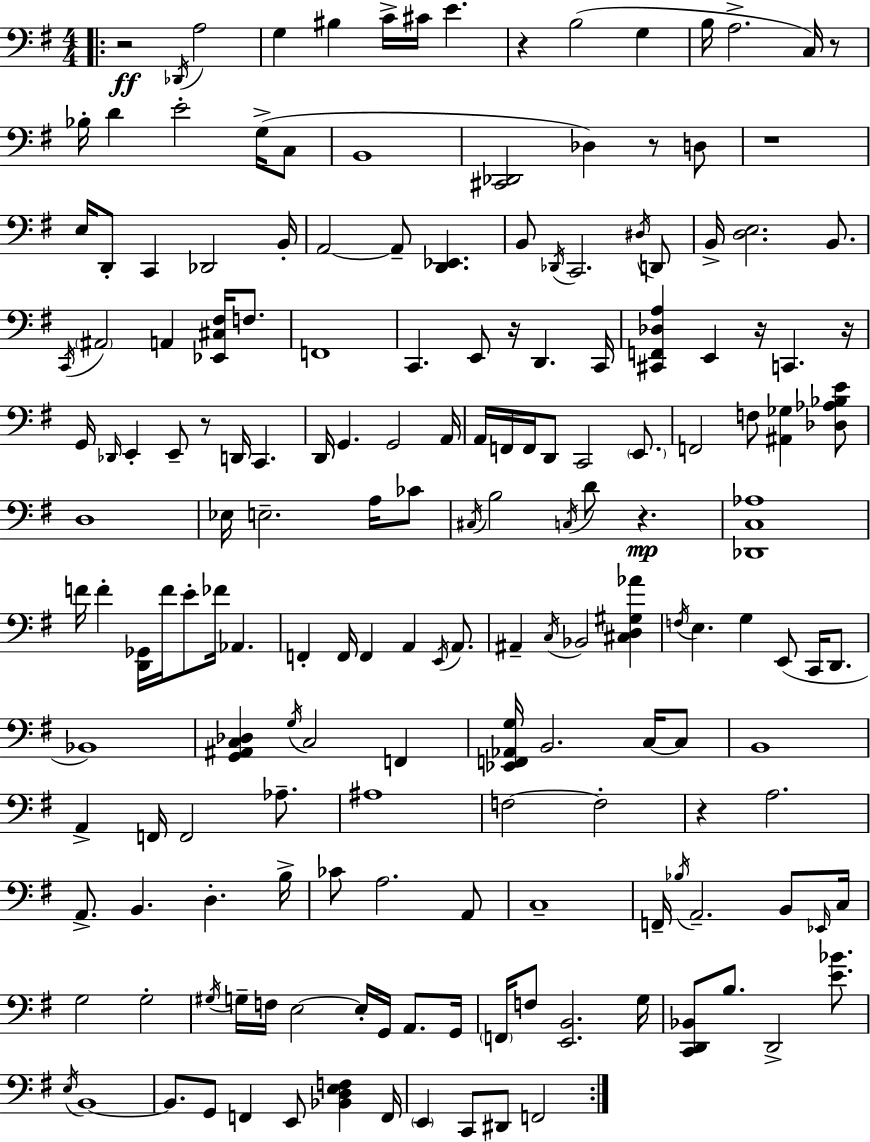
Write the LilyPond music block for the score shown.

{
  \clef bass
  \numericTimeSignature
  \time 4/4
  \key g \major
  \repeat volta 2 { \bar ".|:" r2\ff \acciaccatura { des,16 } a2 | g4 bis4 c'16-> cis'16 e'4. | r4 b2( g4 | b16 a2.-> c16) r8 | \break bes16-. d'4 e'2-. g16->( c8 | b,1 | <cis, des,>2 des4) r8 d8 | r1 | \break e16 d,8-. c,4 des,2 b,16-. | a,2~ a,8-- <d, ees,>4. | b,8 \acciaccatura { des,16 } c,2. \acciaccatura { dis16 } d,8 | b,16-> <d e>2. b,8. | \break \acciaccatura { c,16 } \parenthesize ais,2 a,4 <ees, cis fis>16 f8. | f,1 | c,4. e,8 r16 d,4. c,16 | <cis, f, des a>4 e,4 r16 c,4. r16 | \break g,16 \grace { des,16 } e,4-. e,8-- r8 d,16 c,4. | d,16 g,4. g,2 a,16 | a,16 f,16 f,16 d,8 c,2 \parenthesize e,8. | f,2 f8 <ais, ges>4 <des aes bes e'>8 | \break d1 | ees16 e2.-- a16 ces'8 | \acciaccatura { cis16 } b2 \acciaccatura { c16 } d'8 r4.\mp | <des, c aes>1 | \break f'16 f'4-. <d, ges,>16 f'16 e'8-. fes'16 aes,4. | f,4-. f,16 f,4 a,4 \acciaccatura { e,16 } a,8. | ais,4-- \acciaccatura { c16 } bes,2 <cis d gis aes'>4 | \acciaccatura { f16 } e4. g4 e,8( c,16 d,8. | \break bes,1) | <g, ais, c des>4 \acciaccatura { g16 } c2 f,4 | <ees, f, aes, g>16 b,2. c16~ c8 | b,1 | \break a,4-> f,16 f,2 aes8.-- | ais1 | f2~ f2-. | r4 a2. | \break a,8.-> b,4. d4.-. b16-> | ces'8 a2. a,8 | c1-- | f,16-- \acciaccatura { bes16 } a,2.-- b,8 \grace { ees,16 } c16 | \break g2 g2-. | \acciaccatura { gis16 } g16-- f16 e2~ e16-. g,16 a,8. g,16 | \parenthesize f,16 f8 <e, b,>2. g16 | <c, d, bes,>8 b8. d,2-> <e' bes'>8. | \break \acciaccatura { e16 } b,1~ | b,8. g,8 f,4 e,8 <bes, d e f>4 f,16 | \parenthesize e,4 c,8 dis,8 f,2 | }
}